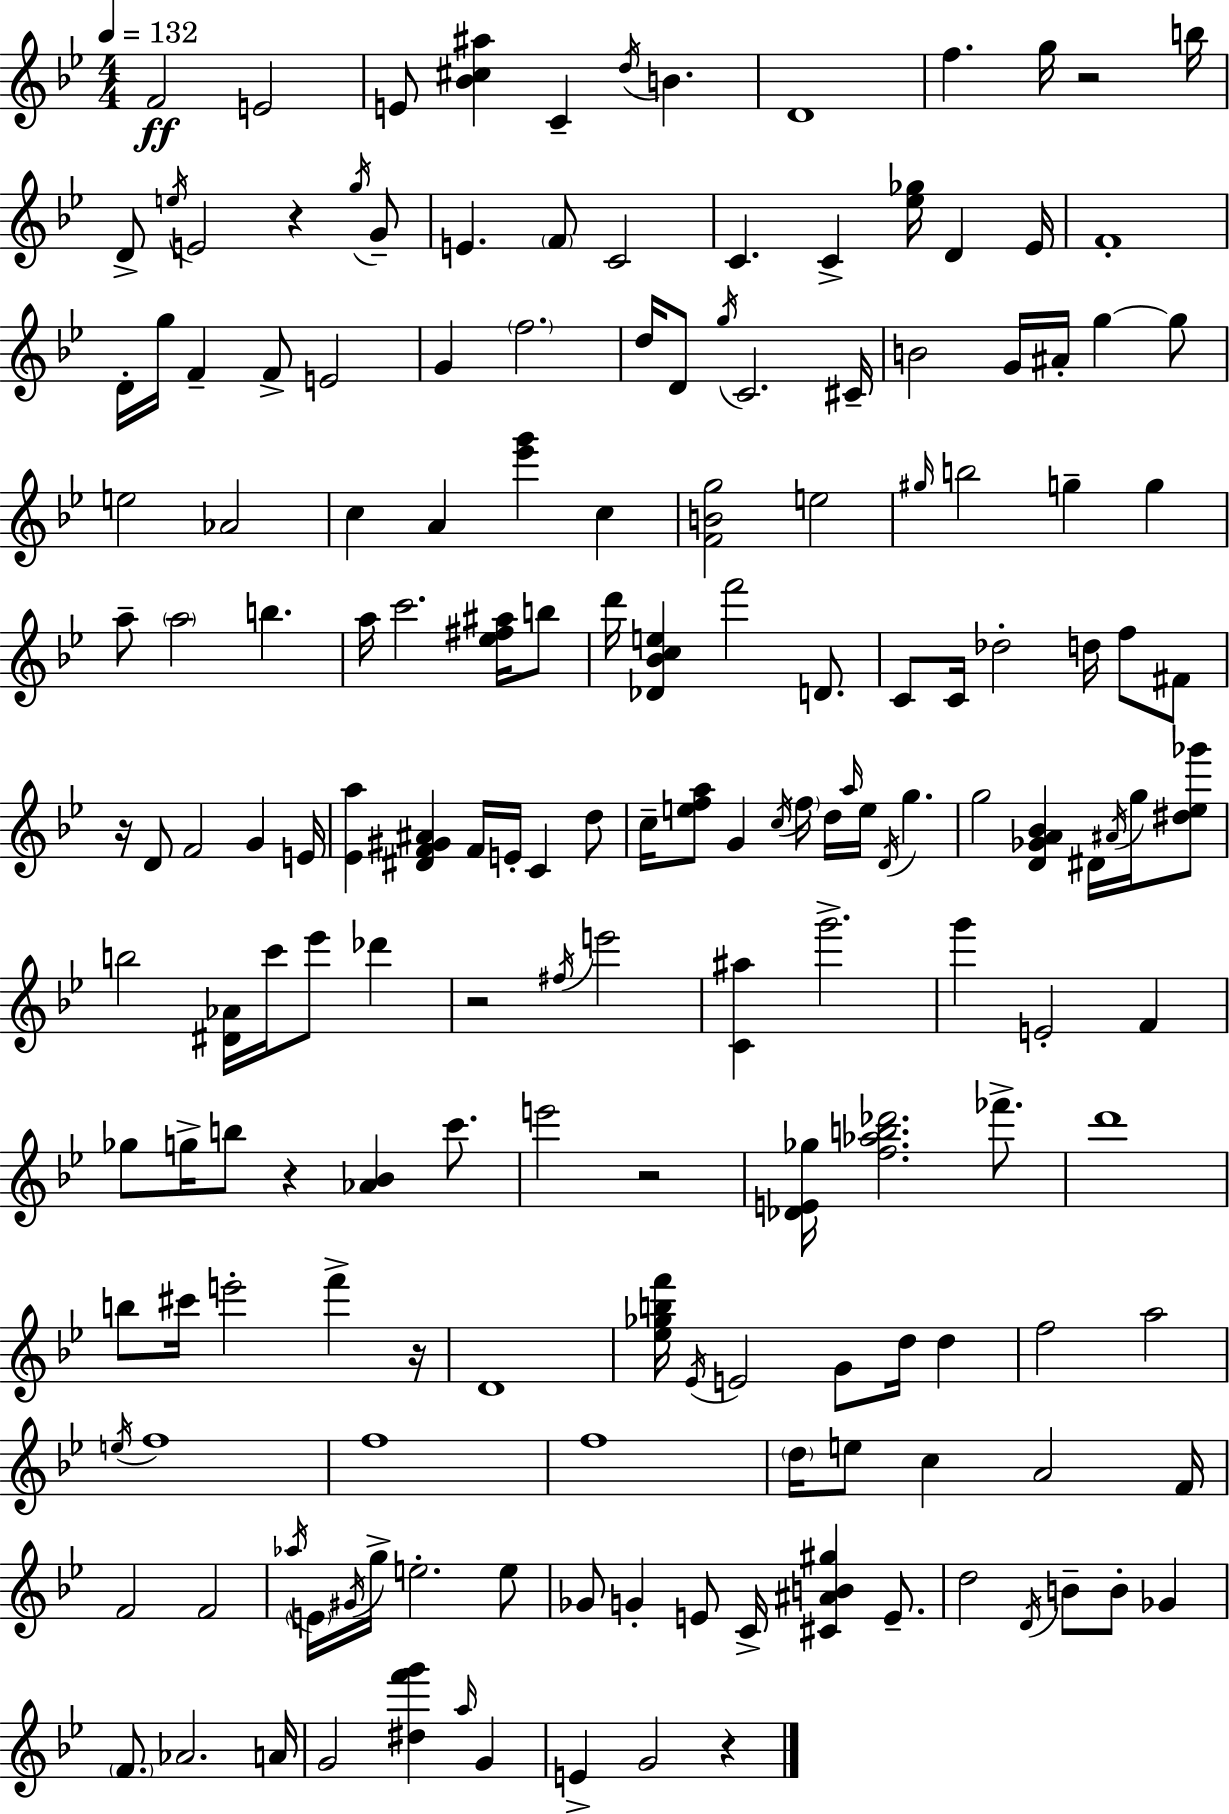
X:1
T:
M:4/4
L:1/8
Q:1/4=132
K:Bb
!ff!F4 =E4 | =E [B^c^a]2 !tenuto!=C2 {/d/2} =B3 | D8 | f3 g/2 z4 =b/2 |
!accent!D {/=e/2} =E4 z2 {/g/2} !tenuto!G | =E3 F C4 | C3 !accent!C2 [e_g]/2 D2 E/2 | .F8 |
.D/2 g/2 !tenuto!F2 !accent!F =E4 | G2 f6 | d/2 D {/g/2} C6 !tenuto!^C/2 | =B4 G/2 .^A/2 g2- g |
=e4 _A4 | c2 A2 [e'g']2 c2 | [F=Bg]4 =e4 | {^g/2} =b4 !tenuto!=g2 =g2 |
!tenuto!a a4 =b3 | a/2 c'6 [e^f^a]/2 =b | d'/2 [_DBc=e]2 f'4 =D3/2 | C C/2 ._d4 =d/2 f ^F |
z/2 D F4 G2 =E/2 | [Ea]2 [^DF^G^A]2 F/2 .=E/2 C2 =d | !tenuto!c/2 [=efa] G2 {/c/2} f/2 d/2 {a/2} =e/2 {/D/2} g3 | g4 [D_GAB]2 ^D/2 {/^A/2} =g/2 [^de_g'] |
=b4 [^D_A]/2 c'/2 e' _d'2 | z4 {/^f/2} =e'4 | [C^a]2 !accent!g'6 | g'2 .=E4 F2 |
_g !accent!=g/2 =b z2 [_A_B]2 c'3/2 | =e'4 z4 | [_D=E_g]/2 [f_a=b_d']6 !accent!_f'3/2 | d'8 |
=b ^c'/2 .=e'4 !accent!f'2 z/2 | D8 | [e_g=bf']/2 {/E/2} =E4 =G d/2 d2 | f4 a4 |
{/=e/2} f8 | f8 | f8 | d/2 =e c2 A4 F/2 |
F4 F4 | {/_a/2} =E/2 {/^G/2} !accent!=g/2 .=e6 =e | _G .=G2 =E !accent!C/2 [^C^A=B^g]2 !tenuto!=E3/2 | d4 {/D/2} !tenuto!=B .=B _G2 |
F3/2 _A6 =A/2 | G4 [^df'g']2 {a/2} G2 | !accent!=E2 G4 z2 |]